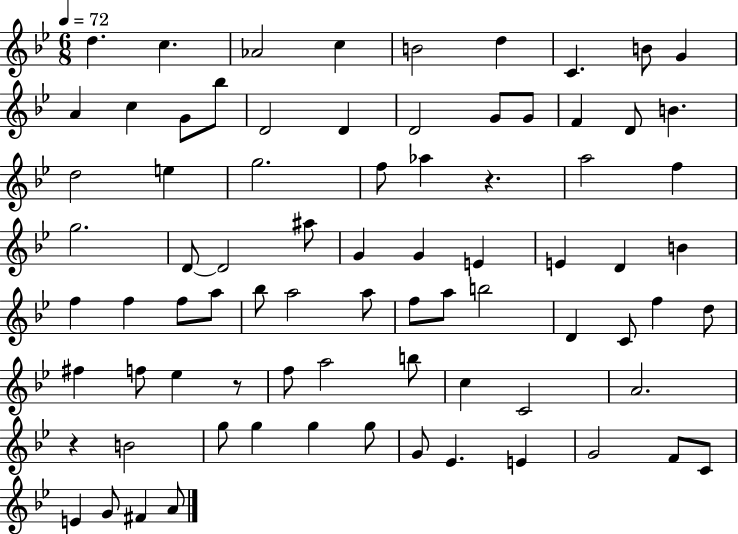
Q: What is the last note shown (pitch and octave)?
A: A4